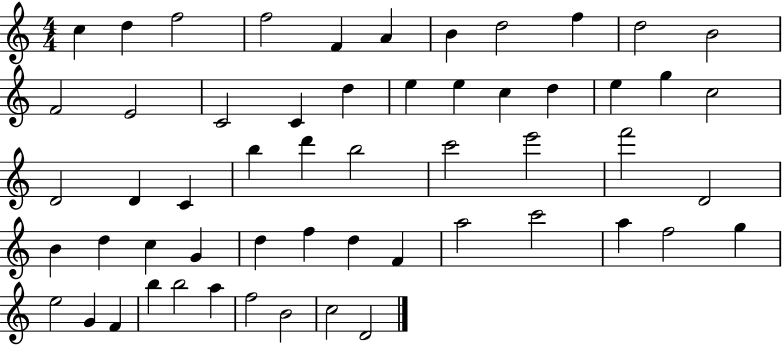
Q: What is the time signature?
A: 4/4